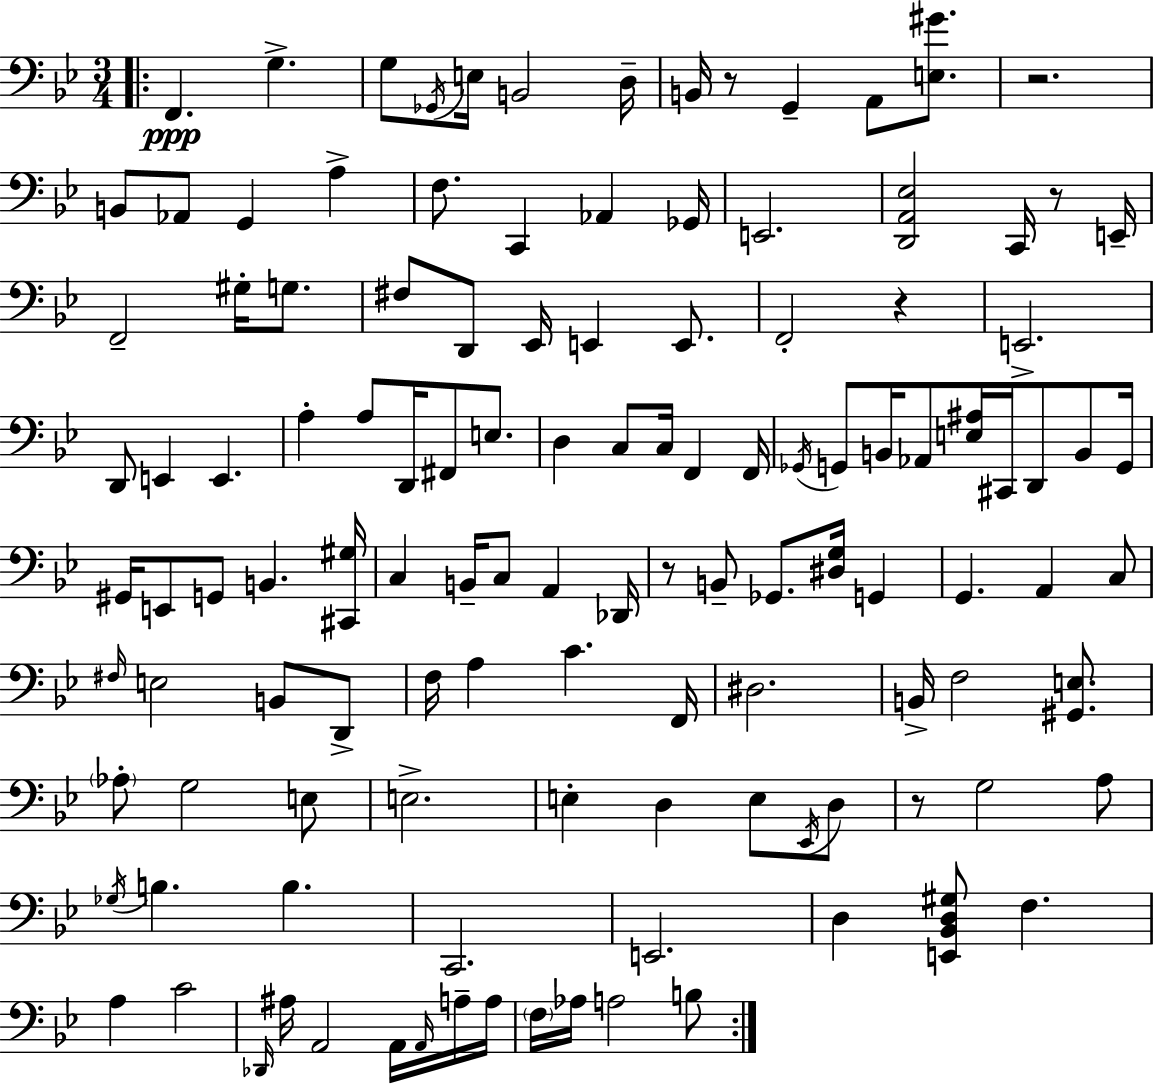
{
  \clef bass
  \numericTimeSignature
  \time 3/4
  \key bes \major
  \repeat volta 2 { \bar ".|:" f,4.\ppp g4.-> | g8 \acciaccatura { ges,16 } e16 b,2 d16-- | b,16 r8 g,4-- a,8 <e gis'>8. | r2. | \break b,8 aes,8 g,4 a4-> | f8. c,4 aes,4 ges,16 | e,2. | <d, a, ees>2 c,16 r8 e,16-- | \break f,2-- gis16-. g8. | fis8 d,8 ees,16 e,4 e,8. | f,2-. r4 | e,2.-> | \break d,8 e,4 e,4. | a4-. a8 d,16 fis,8 e8. | d4 c8 c16 f,4 f,16 | \acciaccatura { ges,16 } g,8 b,16 aes,8 <e ais>16 cis,16 d,8 b,8 g,16 | \break gis,16 e,8 g,8 b,4. <cis, gis>16 | c4 b,16-- c8 a,4 des,16 | r8 b,8-- ges,8. <dis g>16 g,4 | g,4. a,4 c8 | \break \grace { fis16 } e2 b,8 d,8-> | f16 a4 c'4. f,16 | dis2. | b,16-> f2 <gis, e>8. | \break \parenthesize aes8-. g2 e8 | e2.-> | e4-. d4 e8 \acciaccatura { ees,16 } d8 | r8 g2 a8 | \break \acciaccatura { ges16 } b4. b4. | c,2. | e,2. | d4 <e, bes, d gis>8 f4. | \break a4 c'2 | \grace { des,16 } ais16 a,2 a,16 \grace { a,16 } a16-- a16 | \parenthesize f16 aes16 a2 b8 | }
}